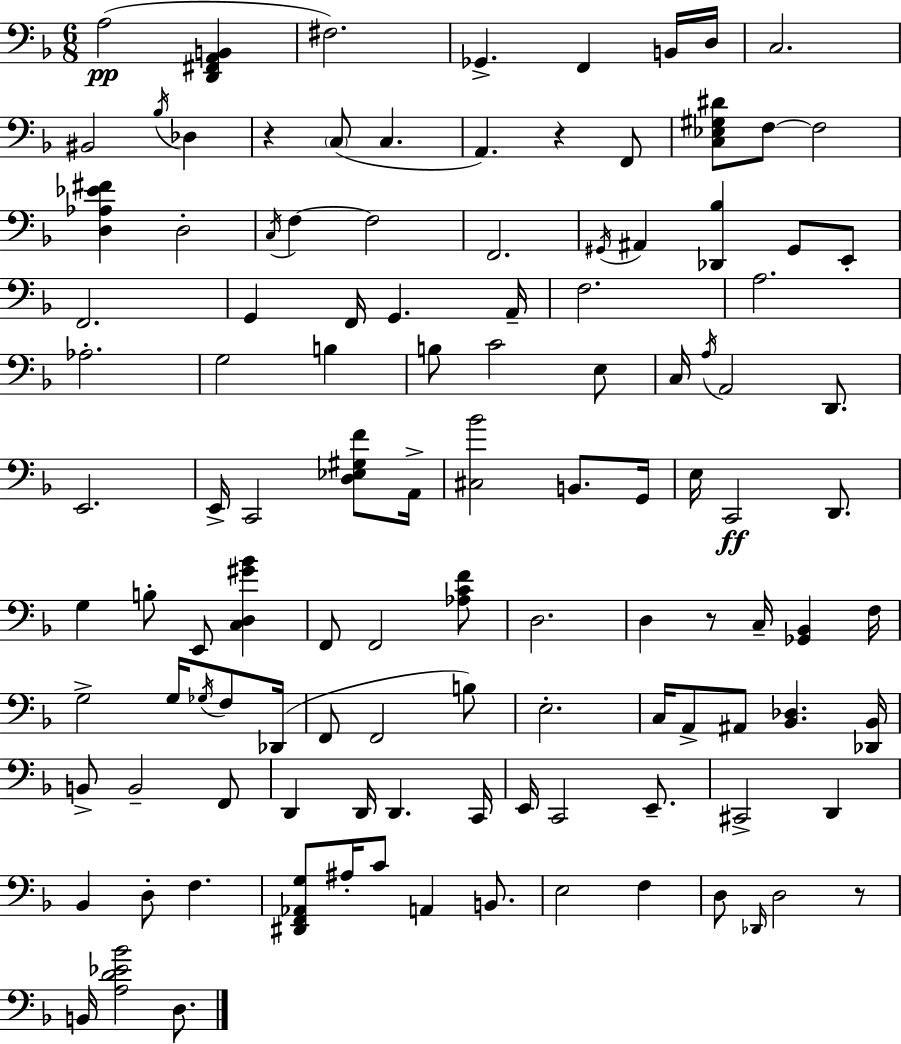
{
  \clef bass
  \numericTimeSignature
  \time 6/8
  \key d \minor
  a2(\pp <d, fis, a, b,>4 | fis2.) | ges,4.-> f,4 b,16 d16 | c2. | \break bis,2 \acciaccatura { bes16 } des4 | r4 \parenthesize c8( c4. | a,4.) r4 f,8 | <c ees gis dis'>8 f8~ f2 | \break <d aes ees' fis'>4 d2-. | \acciaccatura { c16 } f4~ f2 | f,2. | \acciaccatura { gis,16 } ais,4 <des, bes>4 gis,8 e,8-. | \break f,2. | g,4 f,16 g,4. a,16-- | f2. | a2. | \break aes2.-. | g2 b4 | b8 c'2 e8 | c16 \acciaccatura { a16 } a,2 d,8. | \break e,2. | e,16-> c,2 <d ees gis f'>8 a,16-> | <cis bes'>2 b,8. g,16 | e16 c,2\ff d,8. | \break g4 b8-. e,8 <c d gis' bes'>4 | f,8 f,2 <aes c' f'>8 | d2. | d4 r8 c16-- <ges, bes,>4 f16 | \break g2-> g16 \acciaccatura { ges16 } f8 des,16( | f,8 f,2 b8) | e2.-. | c16 a,8-> ais,8 <bes, des>4. <des, bes,>16 | \break b,8-> b,2-- f,8 | d,4 d,16 d,4. c,16 | e,16 c,2 e,8.-- | cis,2-> d,4 | \break bes,4 d8-. f4. | <dis, f, aes, g>8 ais16-. c'8 a,4 b,8. | e2 f4 | d8 \grace { des,16 } d2 r8 | \break b,16 <a d' ees' bes'>2 d8. | \bar "|."
}